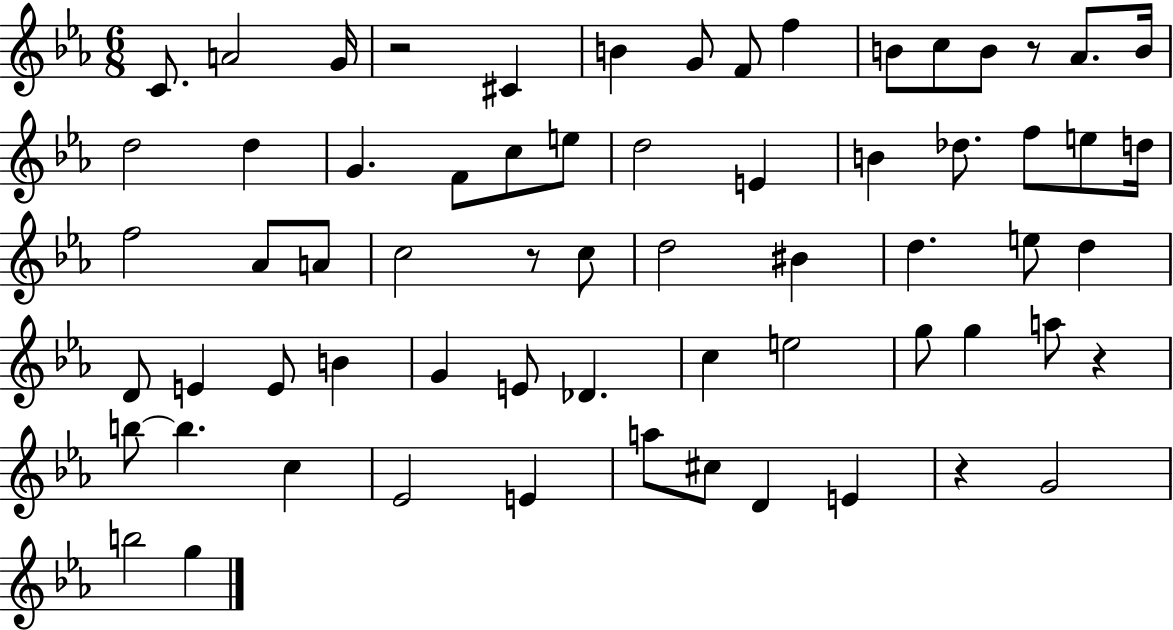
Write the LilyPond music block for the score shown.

{
  \clef treble
  \numericTimeSignature
  \time 6/8
  \key ees \major
  c'8. a'2 g'16 | r2 cis'4 | b'4 g'8 f'8 f''4 | b'8 c''8 b'8 r8 aes'8. b'16 | \break d''2 d''4 | g'4. f'8 c''8 e''8 | d''2 e'4 | b'4 des''8. f''8 e''8 d''16 | \break f''2 aes'8 a'8 | c''2 r8 c''8 | d''2 bis'4 | d''4. e''8 d''4 | \break d'8 e'4 e'8 b'4 | g'4 e'8 des'4. | c''4 e''2 | g''8 g''4 a''8 r4 | \break b''8~ b''4. c''4 | ees'2 e'4 | a''8 cis''8 d'4 e'4 | r4 g'2 | \break b''2 g''4 | \bar "|."
}